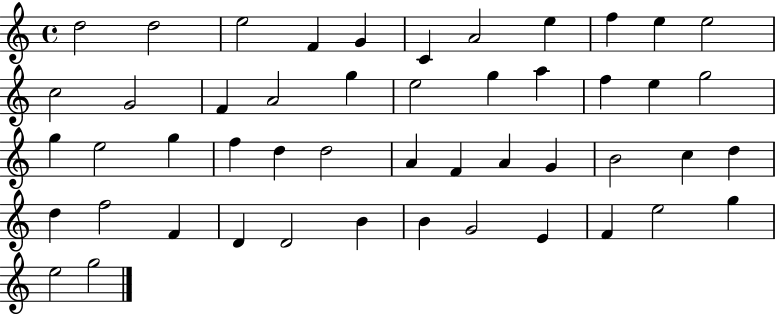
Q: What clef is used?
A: treble